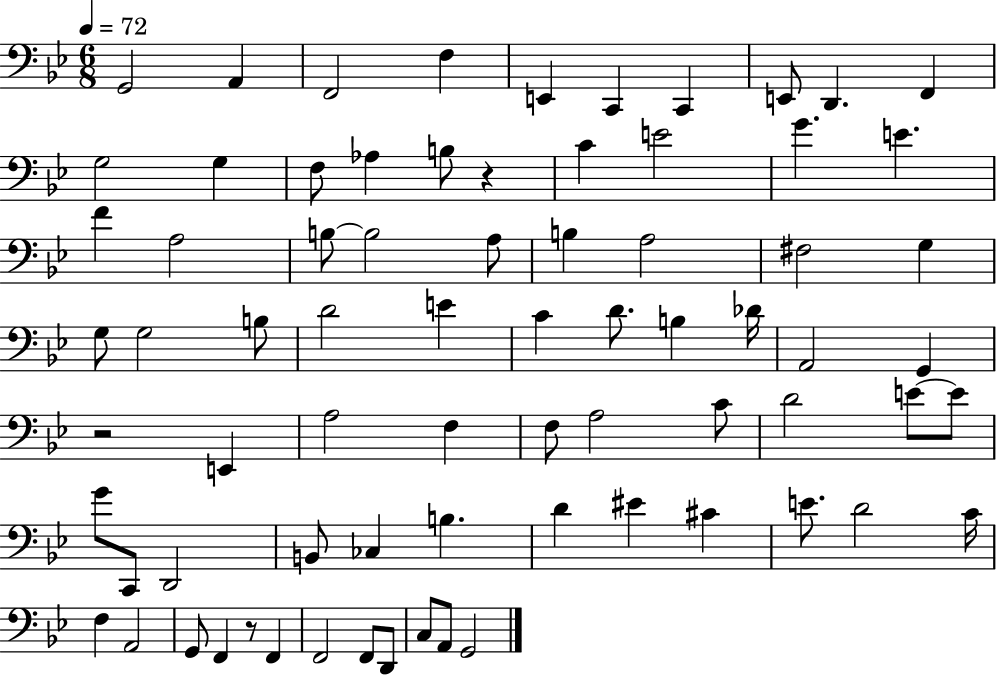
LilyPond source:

{
  \clef bass
  \numericTimeSignature
  \time 6/8
  \key bes \major
  \tempo 4 = 72
  g,2 a,4 | f,2 f4 | e,4 c,4 c,4 | e,8 d,4. f,4 | \break g2 g4 | f8 aes4 b8 r4 | c'4 e'2 | g'4. e'4. | \break f'4 a2 | b8~ b2 a8 | b4 a2 | fis2 g4 | \break g8 g2 b8 | d'2 e'4 | c'4 d'8. b4 des'16 | a,2 g,4 | \break r2 e,4 | a2 f4 | f8 a2 c'8 | d'2 e'8~ e'8 | \break g'8 c,8 d,2 | b,8 ces4 b4. | d'4 eis'4 cis'4 | e'8. d'2 c'16 | \break f4 a,2 | g,8 f,4 r8 f,4 | f,2 f,8 d,8 | c8 a,8 g,2 | \break \bar "|."
}